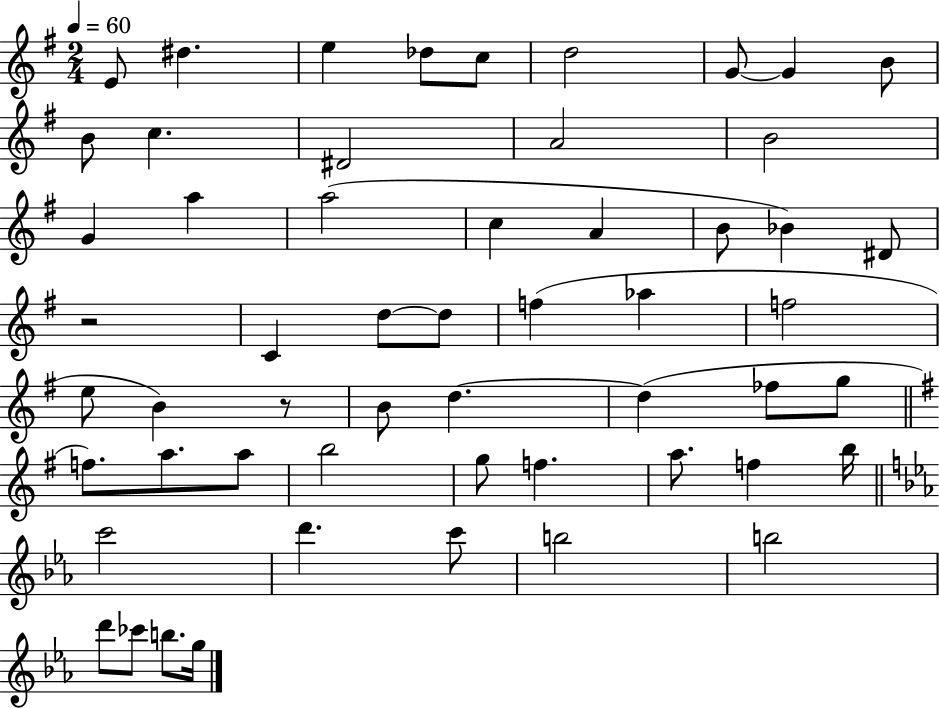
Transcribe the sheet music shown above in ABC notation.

X:1
T:
M:2/4
L:1/8
Q:1/4=60
K:G
E ^d3 | e2 _d c | d4 | G- G2 B |
B c3 | ^D4 | A4 | B4 |
G2 a2 | (a4 | c2 A2 | B _B2) ^D |
z4 | C2 d- d | (=f2 _a2 | =f4 |
e B2) z | B d3- | (d2 _f g ||
K:G
=f3/2) a3/2 a | b4 | g =f3 | a3/2 =f2 b/2 ||
K:Eb
c'4 | d'3 c' | =b4 | =b4 |
d' _c' =b3/2 g/2 |]